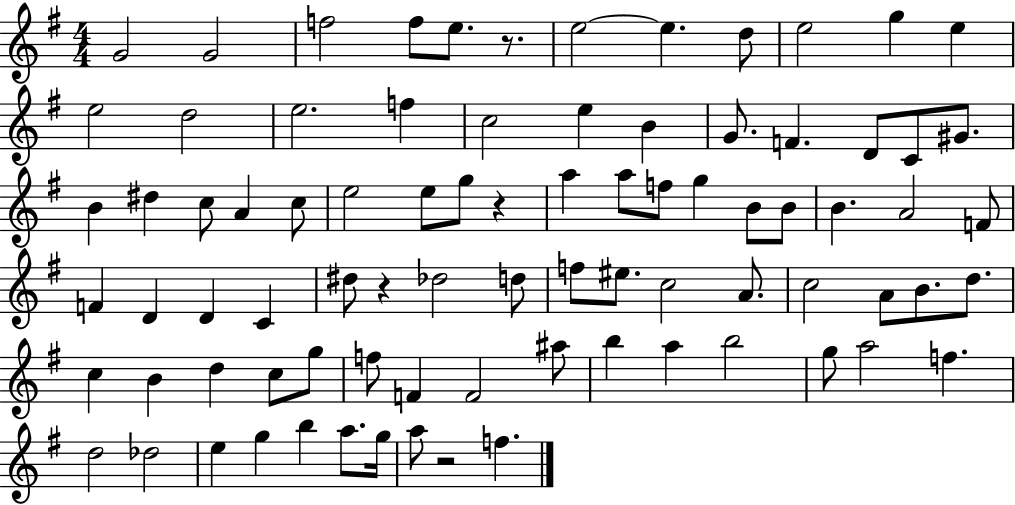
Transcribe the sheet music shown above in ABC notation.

X:1
T:
M:4/4
L:1/8
K:G
G4 G4 | =f4 =f e3/2 z3/2 | e4- e3 d | e4 g2 e2 |
e4 d4 | e6 =f2 | c4 e2 B2 | G3/2 =F3 D C ^G3/2 |
B2 ^d2 c A2 c | e4 e g z2 | a2 a =f g2 B B | B3 A4 =F |
=F2 D2 D2 C2 | ^d z2 _d4 =d | =f ^e3/2 c4 A3/2 | c4 A B3/2 d3/2 |
c2 B2 d2 c g | =f =F2 =F4 ^a | b2 a2 b4 | g a4 =f3 |
d4 _d4 | e2 g2 b2 a3/2 g/2 | a z4 =f3 |]